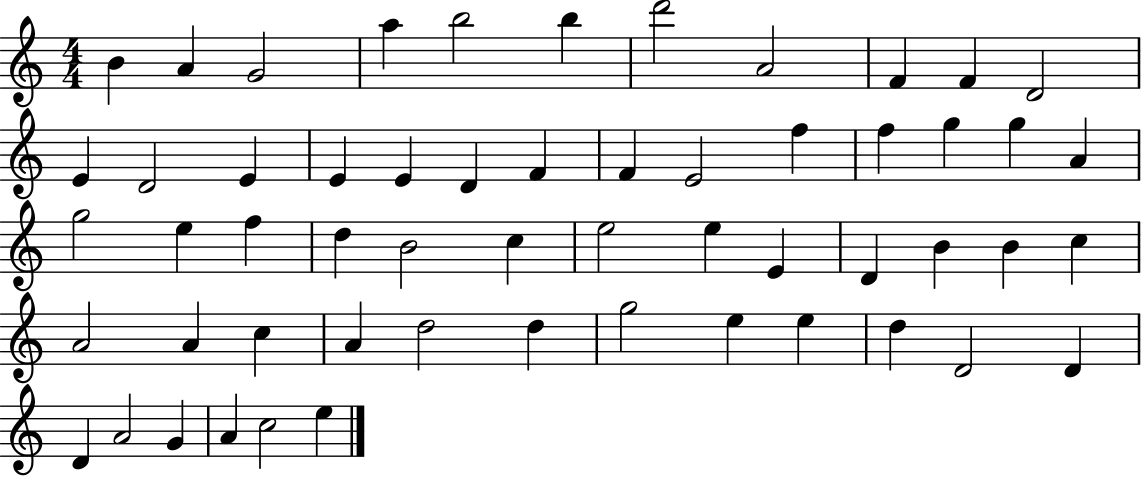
B4/q A4/q G4/h A5/q B5/h B5/q D6/h A4/h F4/q F4/q D4/h E4/q D4/h E4/q E4/q E4/q D4/q F4/q F4/q E4/h F5/q F5/q G5/q G5/q A4/q G5/h E5/q F5/q D5/q B4/h C5/q E5/h E5/q E4/q D4/q B4/q B4/q C5/q A4/h A4/q C5/q A4/q D5/h D5/q G5/h E5/q E5/q D5/q D4/h D4/q D4/q A4/h G4/q A4/q C5/h E5/q